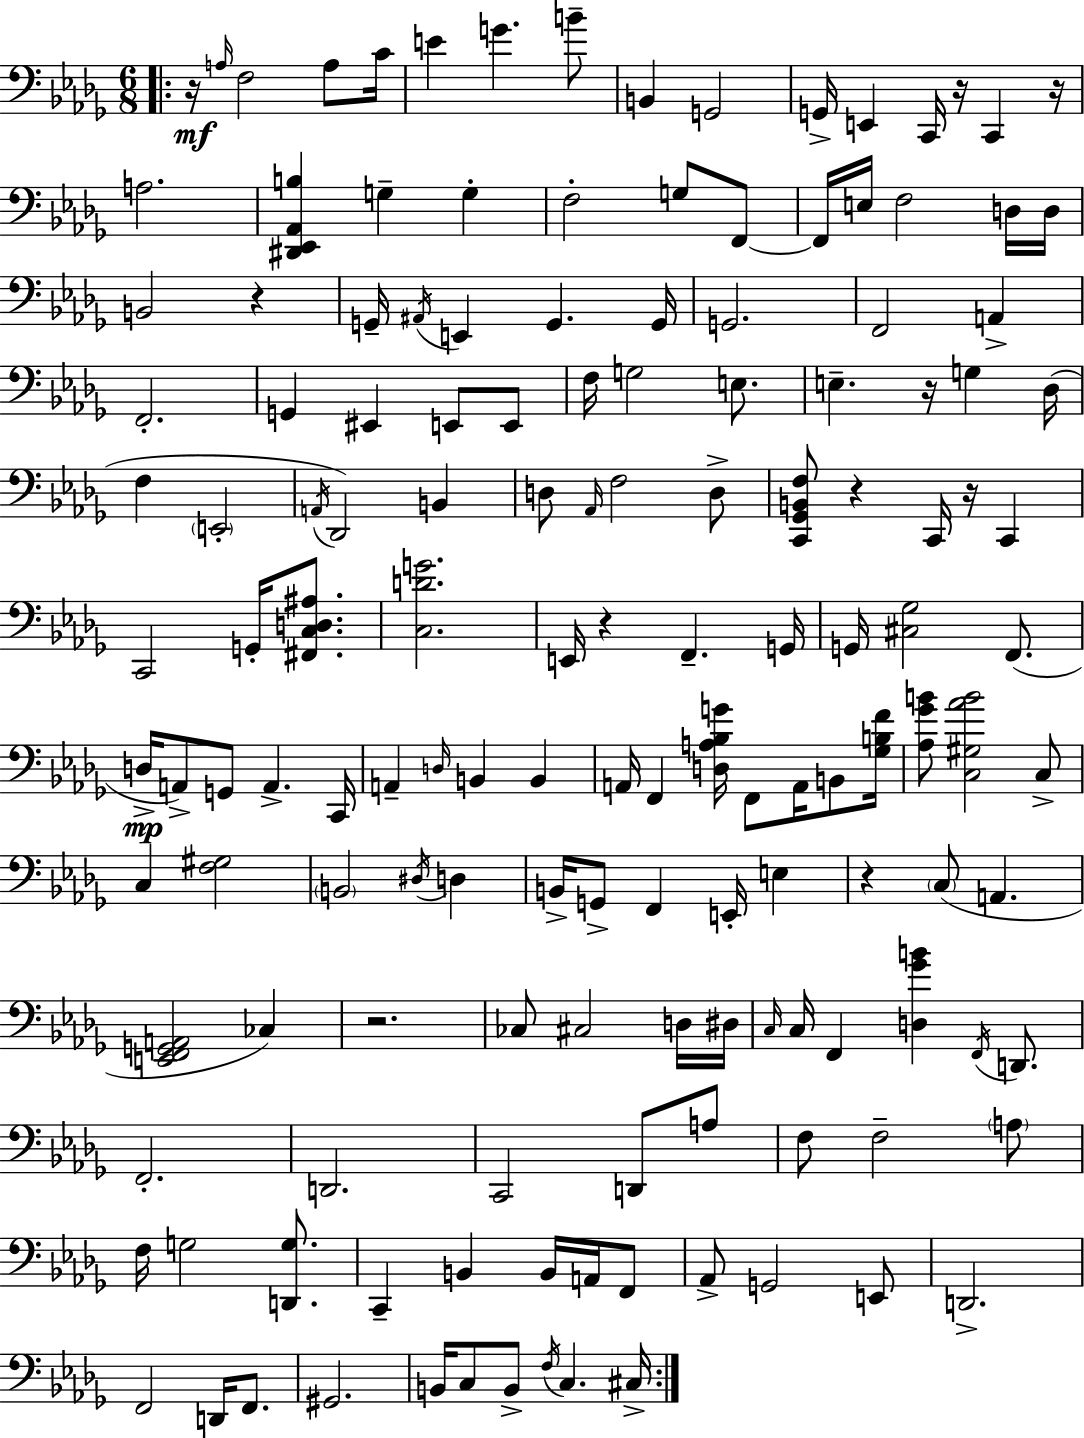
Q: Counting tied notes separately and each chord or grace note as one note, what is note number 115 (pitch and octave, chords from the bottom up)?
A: A3